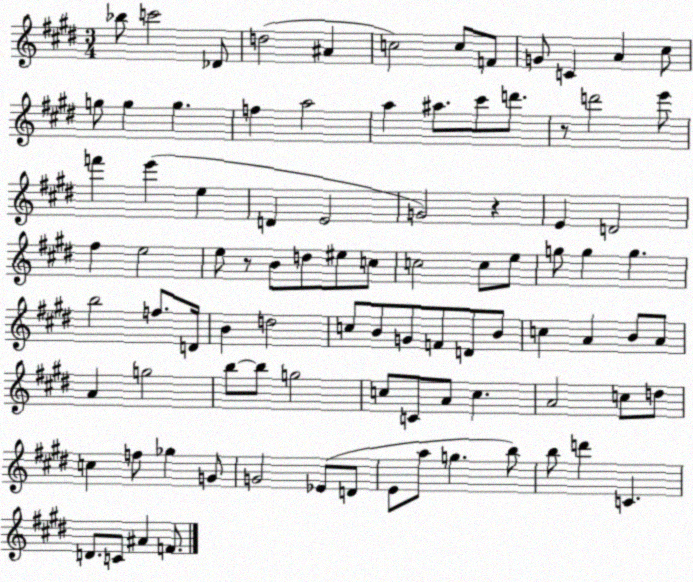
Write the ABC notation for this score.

X:1
T:
M:3/4
L:1/8
K:E
_b =c'4 _D | (=d4 ^A2 | =c4) =c =F | =G =C2 A2 ^c |
=g =g2 =g3 | =f2 a4 | a2 ^a3/2 c' =d'3/2 | z =d'4 e' |
=f'2 (e'2 e2 | =D2 E4 | =G4) z2 | E2 =D4 |
f2 e4 | e z B =d ^e =c | =c4 =c e | =g =g2 =g3 |
b4 =f3/2 =D/2 | B2 =d4 | =c B =G =F =D B | =c2 A2 B A |
A2 =g4 | b- b =g4 | =c =C A =c3 | A4 =c =d |
=c2 =f _g2 =G | =G4 (_E =D | E a =g3 b) | b =d'2 =C3 |
=D3/2 =C ^A2 =F3/2 |]